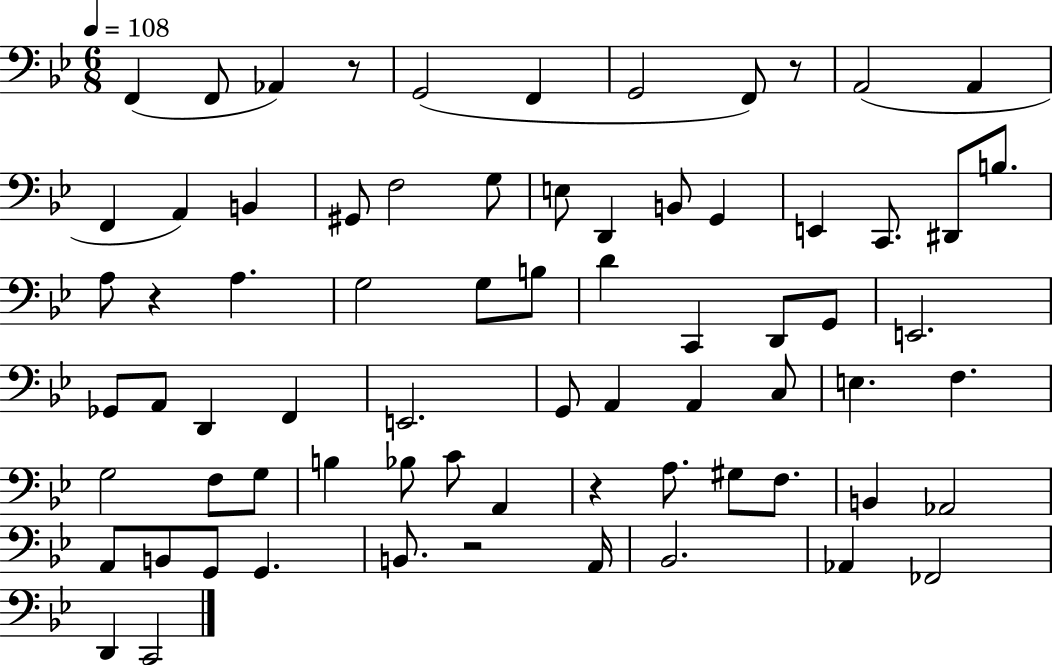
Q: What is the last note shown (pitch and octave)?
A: C2